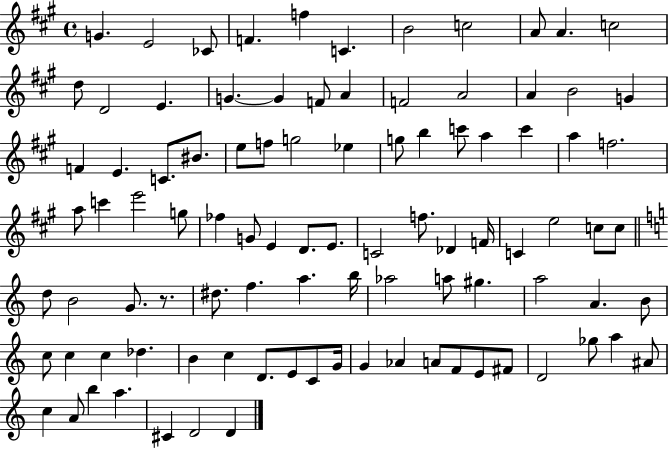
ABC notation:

X:1
T:
M:C
L:1/8
K:A
=G3 E4 _C | =F3 =f2 =C3 | B4 =c4 | A A3 =c4 |
d D4 E3 | =G3- =G2 =F A2 | =F4 A4 | A2 B4 =G2 |
=F2 E3 =C3/2 ^B3/2 | e =f =g4 _e2 | =g b2 =c' a2 =c'2 | a2 =f6 |
a =c'2 e'4 =g | _f2 =G E2 D3/2 E3/2 | =C4 =f3/2 _D2 =F/2 | =C2 e4 =c =c ||
K:C
d B4 G3/2 z3/2 | ^d3/2 f3 a3 b/2 | _a4 =a ^g3 | a4 A3 B |
c c2 c2 _d3 | B2 c2 D3/2 E C G/2 | G2 _A2 =A F E ^F | D4 _g a2 ^A |
c2 A b2 a3 | ^C2 D4 D2 |]